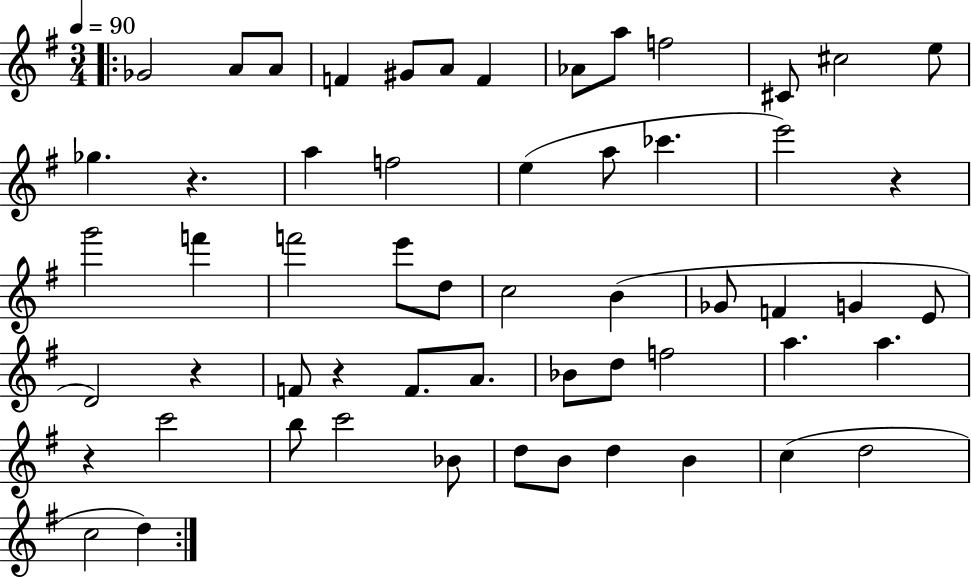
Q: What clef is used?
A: treble